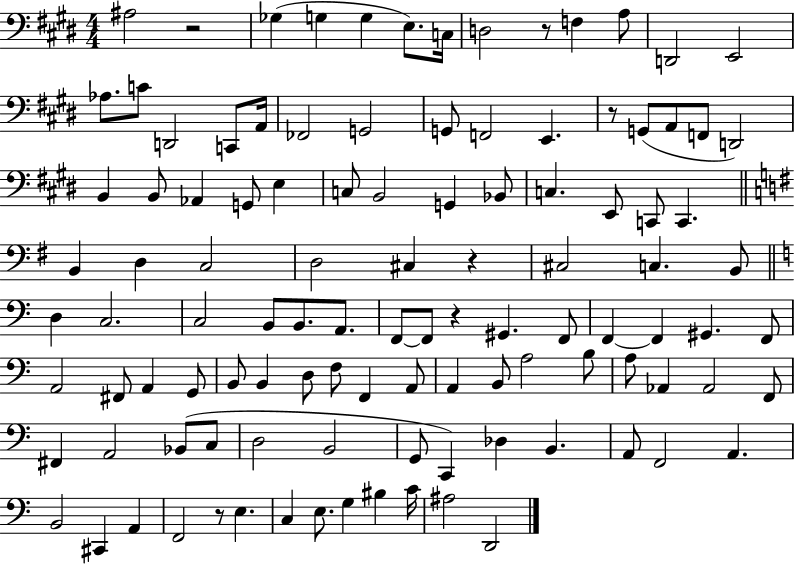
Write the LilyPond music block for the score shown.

{
  \clef bass
  \numericTimeSignature
  \time 4/4
  \key e \major
  ais2 r2 | ges4( g4 g4 e8.) c16 | d2 r8 f4 a8 | d,2 e,2 | \break aes8. c'8 d,2 c,8 a,16 | fes,2 g,2 | g,8 f,2 e,4. | r8 g,8( a,8 f,8 d,2) | \break b,4 b,8 aes,4 g,8 e4 | c8 b,2 g,4 bes,8 | c4. e,8 c,8 c,4. | \bar "||" \break \key g \major b,4 d4 c2 | d2 cis4 r4 | cis2 c4. b,8 | \bar "||" \break \key c \major d4 c2. | c2 b,8 b,8. a,8. | f,8~ f,8 r4 gis,4. f,8 | f,4~ f,4 gis,4. f,8 | \break a,2 fis,8 a,4 g,8 | b,8 b,4 d8 f8 f,4 a,8 | a,4 b,8 a2 b8 | a8 aes,4 aes,2 f,8 | \break fis,4 a,2 bes,8( c8 | d2 b,2 | g,8 c,4) des4 b,4. | a,8 f,2 a,4. | \break b,2 cis,4 a,4 | f,2 r8 e4. | c4 e8. g4 bis4 c'16 | ais2 d,2 | \break \bar "|."
}